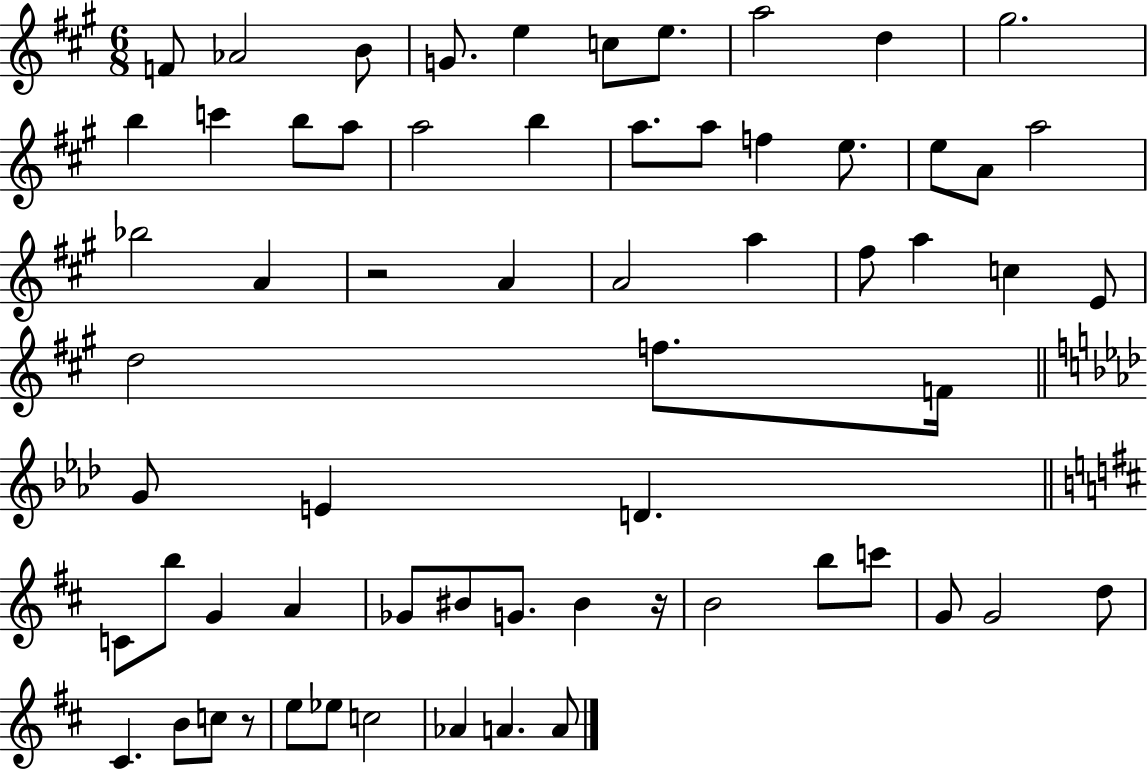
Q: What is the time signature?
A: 6/8